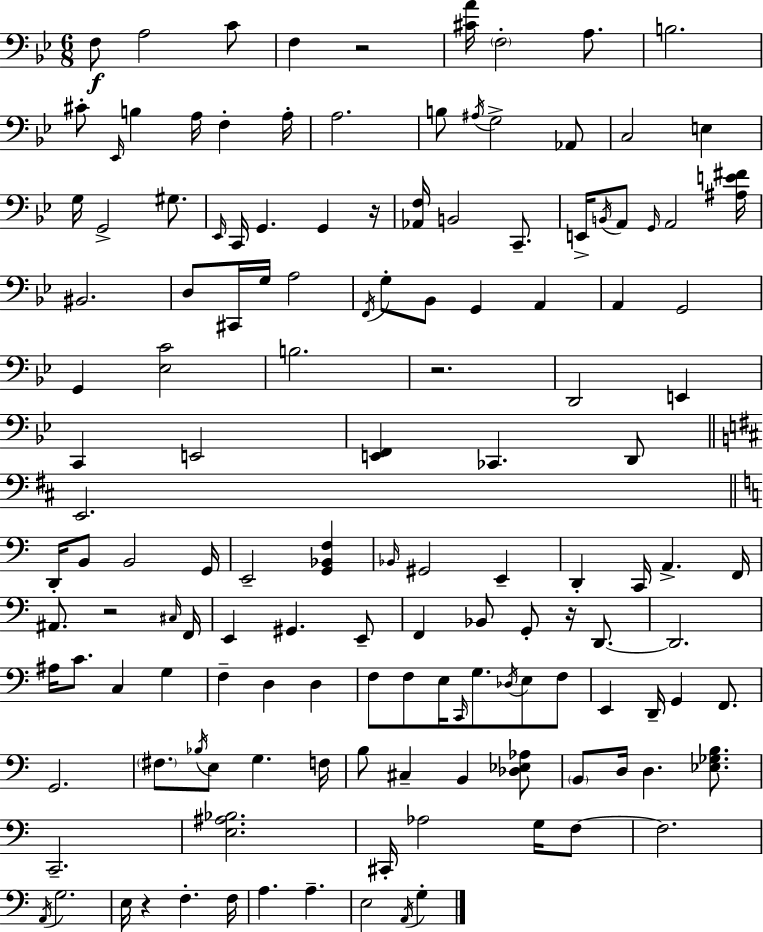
F3/e A3/h C4/e F3/q R/h [C#4,A4]/s F3/h A3/e. B3/h. C#4/e {Eb2/s} B3/q A3/s F3/q A3/s A3/h. B3/e {A#3/s} G3/h Ab2/e C3/h E3/q G3/s G2/h G#3/e. {Eb2/s} C2/s G2/q. G2/q R/s [Ab2,F3]/s B2/h C2/e. E2/s {B2/s} A2/e {G2/s} A2/h [A#3,E4,F#4]/s B#2/h. D3/e C#2/s G3/s A3/h {F2/s} G3/e Bb2/e G2/q A2/q A2/q G2/h G2/q [Eb3,C4]/h B3/h. R/h. D2/h E2/q C2/q E2/h [E2,F2]/q Cb2/q. D2/e E2/h. D2/s B2/e B2/h G2/s E2/h [G2,Bb2,F3]/q {Bb2/s} G#2/h E2/q D2/q C2/s A2/q. F2/s A#2/e. R/h {C#3/s} F2/s E2/q G#2/q. E2/e F2/q Bb2/e G2/e R/s D2/e. D2/h. A#3/s C4/e. C3/q G3/q F3/q D3/q D3/q F3/e F3/e E3/s {C2/s} G3/e. {Db3/s} E3/e F3/e E2/q D2/s G2/q F2/e. G2/h. F#3/e. {Bb3/s} E3/e G3/q. F3/s B3/e C#3/q B2/q [Db3,Eb3,Ab3]/e B2/e D3/s D3/q. [Eb3,Gb3,B3]/e. C2/h. [E3,A#3,Bb3]/h. C#2/s Ab3/h G3/s F3/e F3/h. {A2/s} G3/h. E3/s R/q F3/q. F3/s A3/q. A3/q. E3/h {A2/s} G3/q